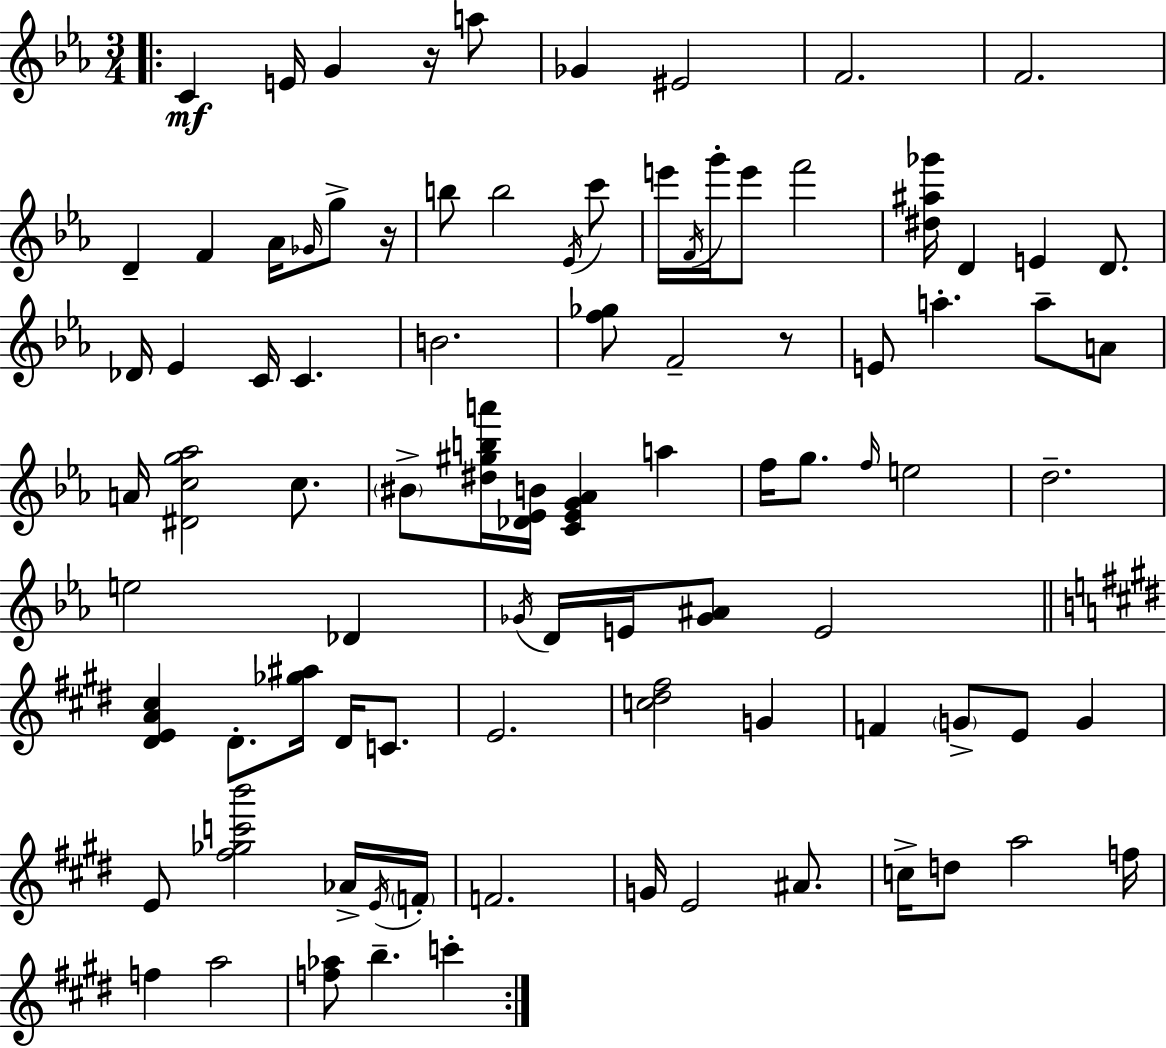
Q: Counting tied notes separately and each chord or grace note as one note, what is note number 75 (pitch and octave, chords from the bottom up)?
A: F4